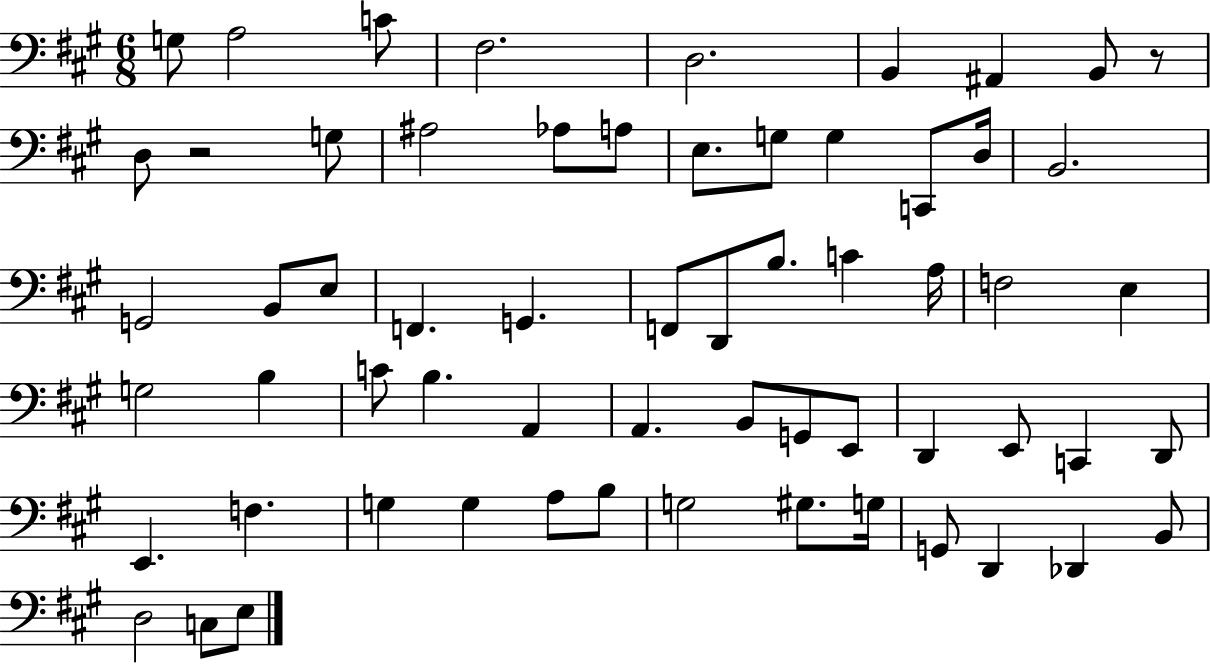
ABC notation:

X:1
T:
M:6/8
L:1/8
K:A clef=bass
=G, A,4 =C | F,6 | D,6 | B,,2 ^A,,2 B,, z |
D, z4 =G, | ^A,4 _A, =A, | E,3/2 =G, =G,2 =C,, D,/2 | B,,6 |
=G,,4 B,, E, | =F,,3 =G,,3 | =F,, D,, B,3/2 =C2 A,/2 | =F,4 E,2 |
=G,4 B,2 | =C B,3 A,,2 | A,,3 B,, =G,, E,, | D,,2 E,, =C,,2 D,, |
E,,3 =F,3 | =G,2 =G,2 A, B, | =G,4 ^G,3/2 =G,/2 | =G,, D,,2 _D,,2 B,, |
D,4 =C, E, |]